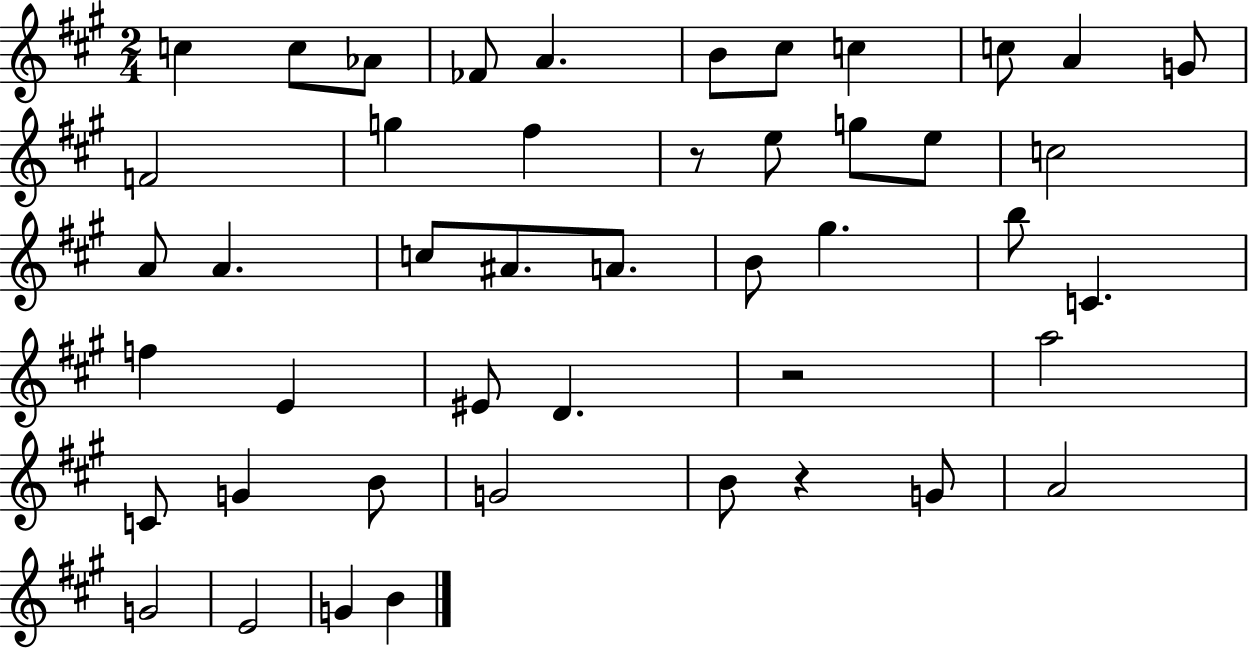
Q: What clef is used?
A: treble